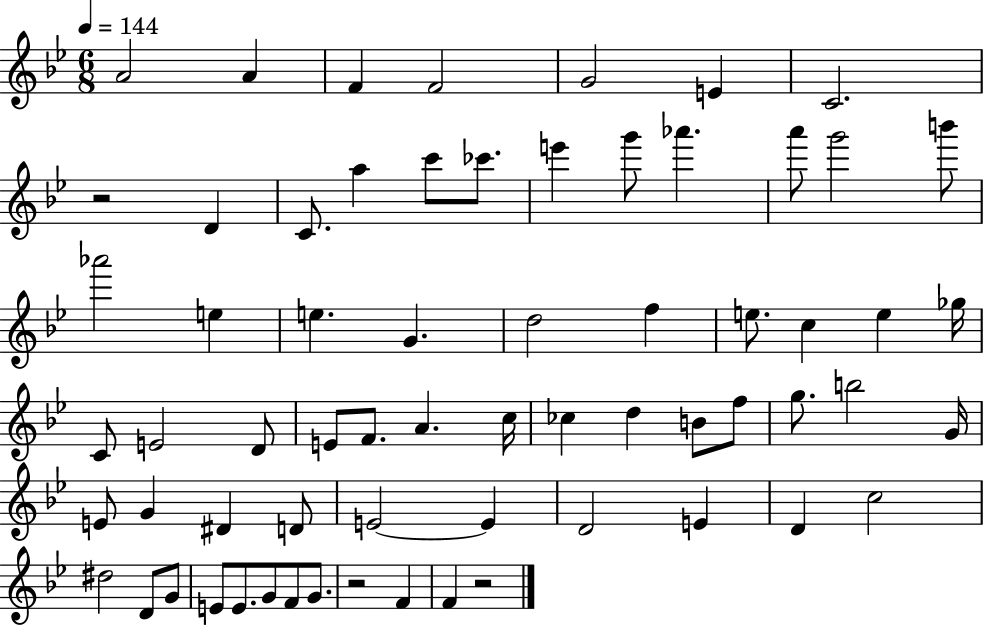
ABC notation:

X:1
T:
M:6/8
L:1/8
Q:1/4=144
K:Bb
A4 A2 | F2 F4 | G4 =E2 | C6 |
z4 D2 | C3/2 a2 c' _c'3/2 | =e'2 g' _a'3 | a' g'4 =b' |
_a'4 =e2 | =e3 G3 | d4 f2 | =e3/2 c2 =e2 _g/2 |
C =E4 D | =E F3/2 A3 c/2 | _c2 d2 =B f | g3/2 =b4 G/2 |
=E G2 ^D2 =D | =E4- =E2 | D4 =E2 | D2 c4 |
^d4 =D G | =E =E3/2 G F G3/2 | z4 F2 | F2 z4 |]